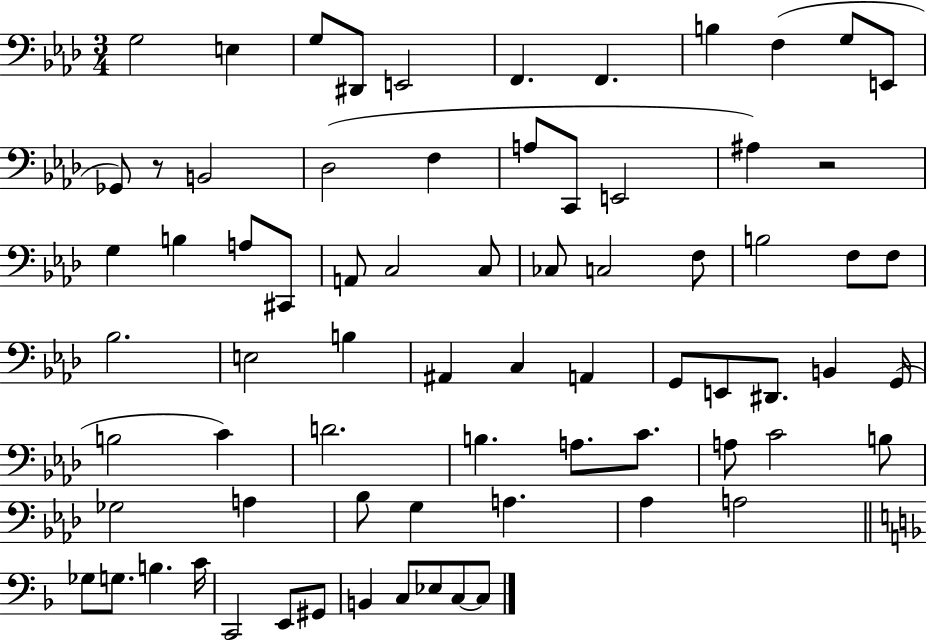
X:1
T:
M:3/4
L:1/8
K:Ab clef=bass
G,4 =E,2 | G, ^D,, =E,,4 | F,,3 F,,3 | =B,2 (F,2 G, =E,, |
_G,,) z =B,,4 | (D,4 F,2 | =A, C,, =E,,4 | ^A,2) z4 |
G,2 =B,2 =A, ^C,, | =A,, C,4 C, | _C, =C,4 F, | =B,4 F, F, |
B,6 | =E,4 =B,2 | ^A,,2 C,2 =A,,2 | G,, =E,, ^D,,3/2 =B,,2 (G,,/2 |
=B,4 C2) | =D6 | =B,3 =A,3/2 C3/2 | =A, C4 =B, |
_G,4 =A,2 | B, G,2 =A,3 | A,2 =A,4 ||
K:F clef=bass
_G, =G,3/2 =B,3 C/2 | C,,4 E,, ^G,, | =B,,2 C, _E, C,- C, |]